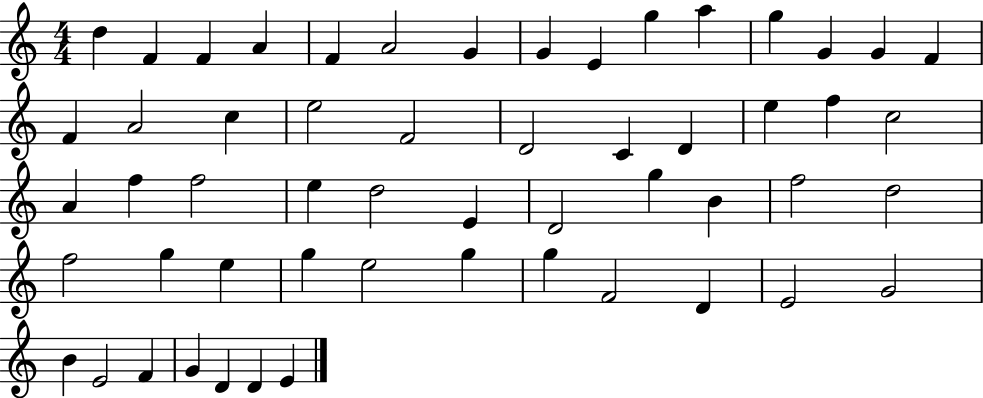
{
  \clef treble
  \numericTimeSignature
  \time 4/4
  \key c \major
  d''4 f'4 f'4 a'4 | f'4 a'2 g'4 | g'4 e'4 g''4 a''4 | g''4 g'4 g'4 f'4 | \break f'4 a'2 c''4 | e''2 f'2 | d'2 c'4 d'4 | e''4 f''4 c''2 | \break a'4 f''4 f''2 | e''4 d''2 e'4 | d'2 g''4 b'4 | f''2 d''2 | \break f''2 g''4 e''4 | g''4 e''2 g''4 | g''4 f'2 d'4 | e'2 g'2 | \break b'4 e'2 f'4 | g'4 d'4 d'4 e'4 | \bar "|."
}